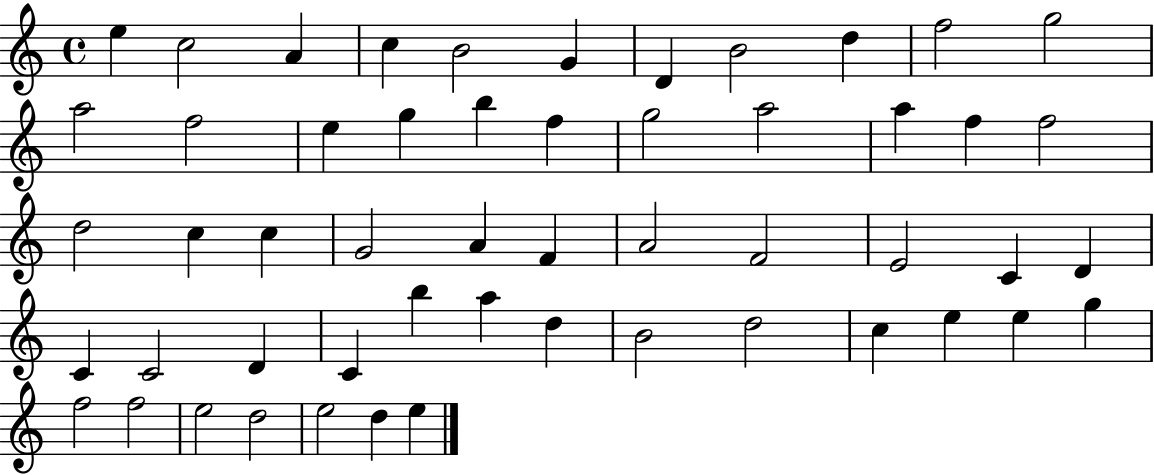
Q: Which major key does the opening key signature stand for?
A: C major